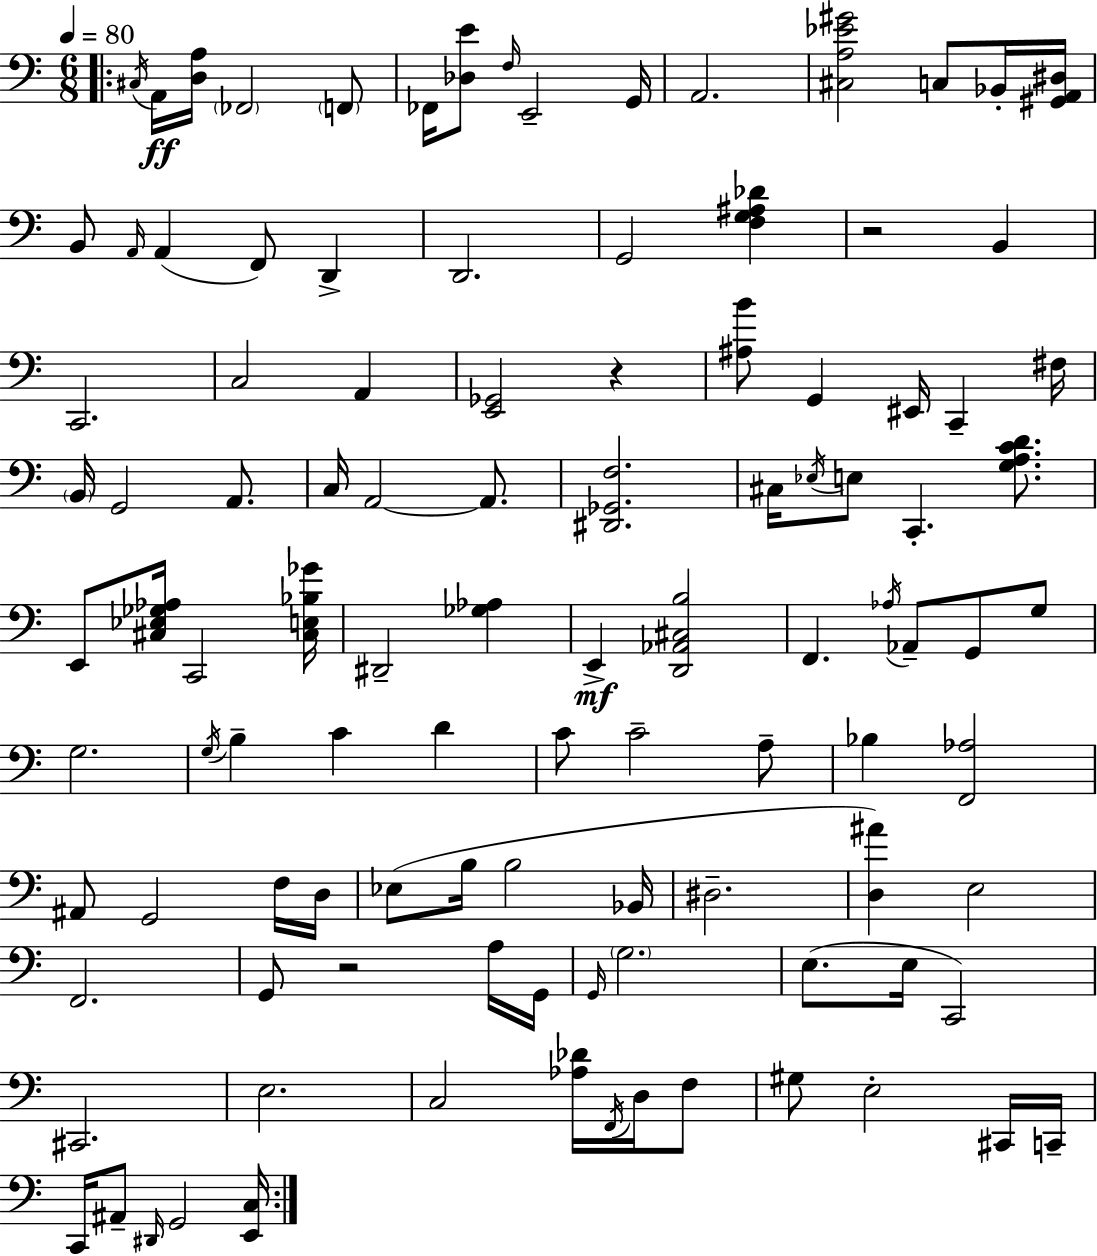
{
  \clef bass
  \numericTimeSignature
  \time 6/8
  \key c \major
  \tempo 4 = 80
  \repeat volta 2 { \bar ".|:" \acciaccatura { cis16 }\ff a,16 <d a>16 \parenthesize fes,2 \parenthesize f,8 | fes,16 <des e'>8 \grace { f16 } e,2-- g,16 | a,2. | <cis a ees' gis'>2 c8 bes,16-. <gis, a, dis>16 | \break b,8 \grace { a,16 }( a,4 f,8) d,4-> | d,2. | g,2 <f g ais des'>4 | r2 b,4 | \break c,2. | c2 a,4 | <e, ges,>2 r4 | <ais b'>8 g,4 eis,16 c,4-- fis16 | \break \parenthesize b,16 g,2 a,8. | c16 a,2~ a,8. | <dis, ges, f>2. | cis16 \acciaccatura { ees16 } e8 c,4.-. <g a c' d'>8. | \break e,8 <cis ees ges aes>16 c,2 <cis e bes ges'>16 | dis,2-- <ges aes>4 | e,4->\mf <d, aes, cis b>2 | f,4. \acciaccatura { aes16 } aes,8-- g,8 g8 | \break g2. | \acciaccatura { g16 } b4-- c'4 d'4 | c'8 c'2-- a8-- | bes4 <f, aes>2 | \break ais,8 g,2 f16 d16 | ees8( b16 b2 bes,16 | dis2.-- | <d ais'>4) e2 | \break f,2. | g,8 r2 a16 g,16 | \grace { g,16 } \parenthesize g2. | e8.( e16 c,2) | \break cis,2. | e2. | c2 <aes des'>16 \acciaccatura { f,16 } d16 f8 | gis8 e2-. cis,16 c,16-- | \break c,16 ais,8-- \grace { dis,16 } g,2 <e, c>16 | }
}